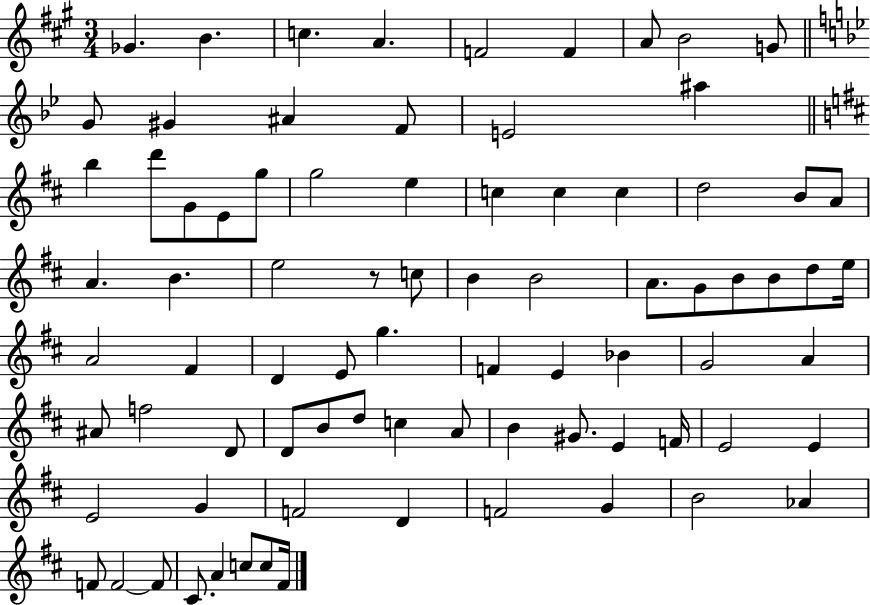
{
  \clef treble
  \numericTimeSignature
  \time 3/4
  \key a \major
  ges'4. b'4. | c''4. a'4. | f'2 f'4 | a'8 b'2 g'8 | \break \bar "||" \break \key g \minor g'8 gis'4 ais'4 f'8 | e'2 ais''4 | \bar "||" \break \key d \major b''4 d'''8 g'8 e'8 g''8 | g''2 e''4 | c''4 c''4 c''4 | d''2 b'8 a'8 | \break a'4. b'4. | e''2 r8 c''8 | b'4 b'2 | a'8. g'8 b'8 b'8 d''8 e''16 | \break a'2 fis'4 | d'4 e'8 g''4. | f'4 e'4 bes'4 | g'2 a'4 | \break ais'8 f''2 d'8 | d'8 b'8 d''8 c''4 a'8 | b'4 gis'8. e'4 f'16 | e'2 e'4 | \break e'2 g'4 | f'2 d'4 | f'2 g'4 | b'2 aes'4 | \break f'8 f'2~ f'8 | cis'8. a'4 c''8 c''8 fis'16 | \bar "|."
}